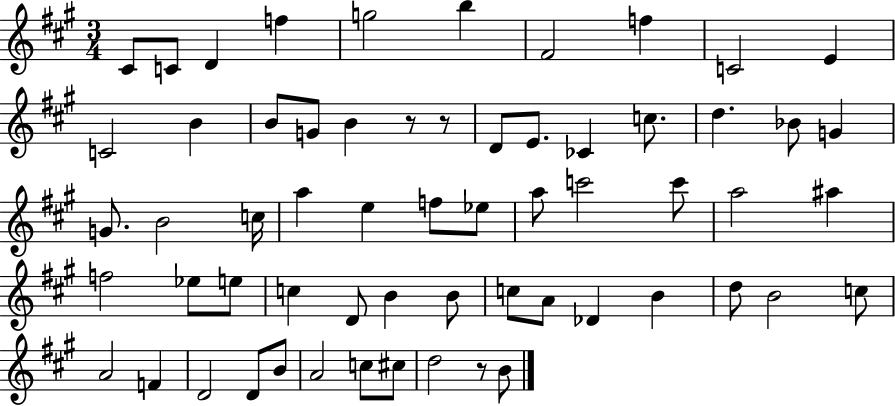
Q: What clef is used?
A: treble